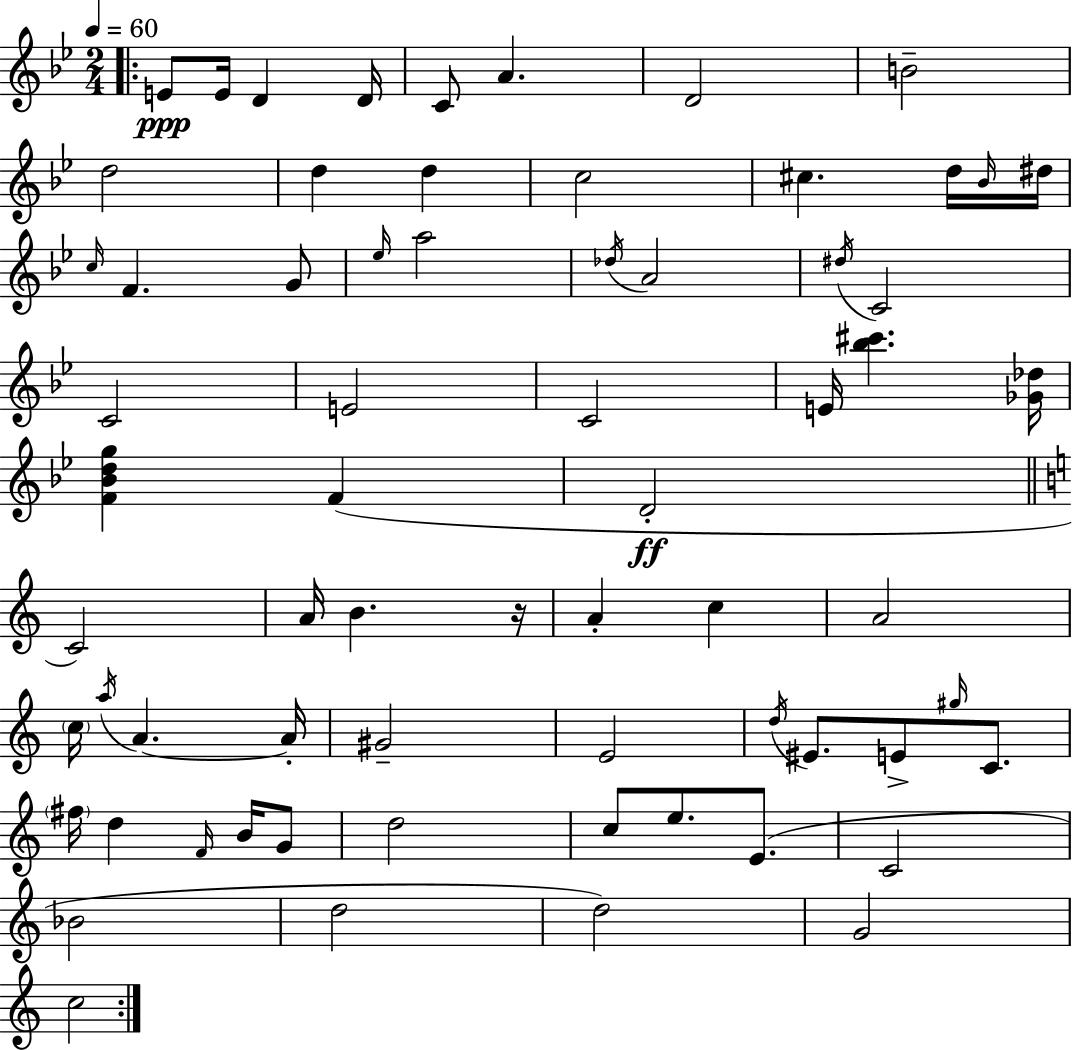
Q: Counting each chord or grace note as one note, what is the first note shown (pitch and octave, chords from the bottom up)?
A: E4